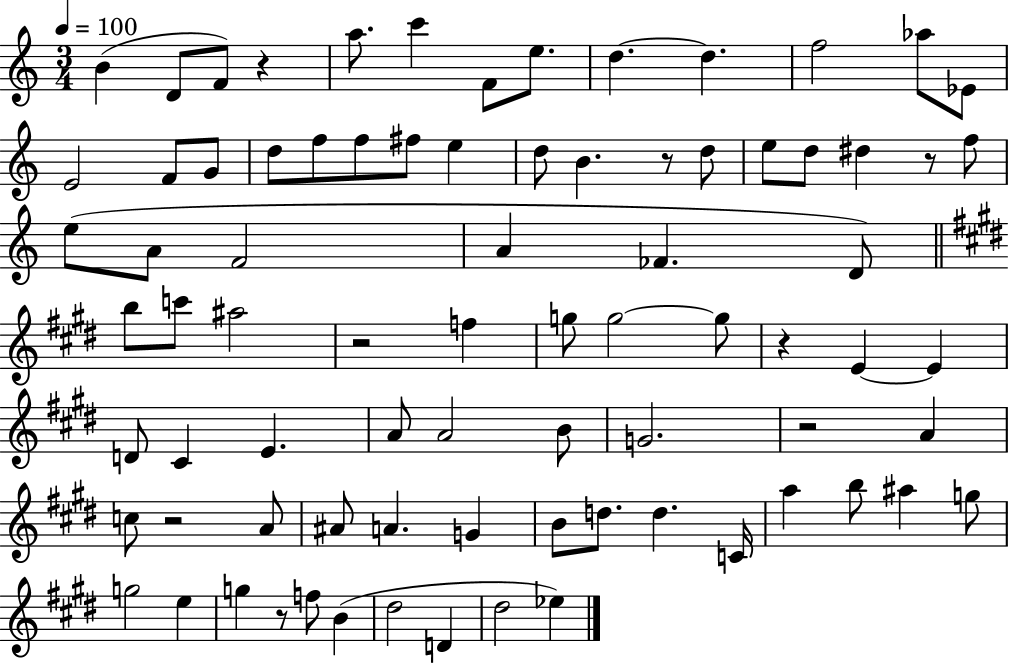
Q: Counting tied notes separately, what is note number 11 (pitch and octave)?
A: Ab5